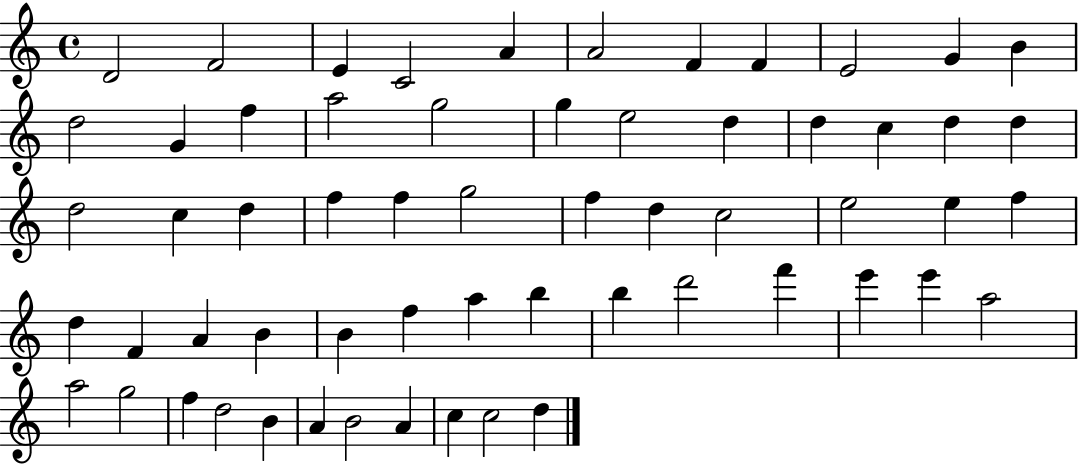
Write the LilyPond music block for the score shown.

{
  \clef treble
  \time 4/4
  \defaultTimeSignature
  \key c \major
  d'2 f'2 | e'4 c'2 a'4 | a'2 f'4 f'4 | e'2 g'4 b'4 | \break d''2 g'4 f''4 | a''2 g''2 | g''4 e''2 d''4 | d''4 c''4 d''4 d''4 | \break d''2 c''4 d''4 | f''4 f''4 g''2 | f''4 d''4 c''2 | e''2 e''4 f''4 | \break d''4 f'4 a'4 b'4 | b'4 f''4 a''4 b''4 | b''4 d'''2 f'''4 | e'''4 e'''4 a''2 | \break a''2 g''2 | f''4 d''2 b'4 | a'4 b'2 a'4 | c''4 c''2 d''4 | \break \bar "|."
}